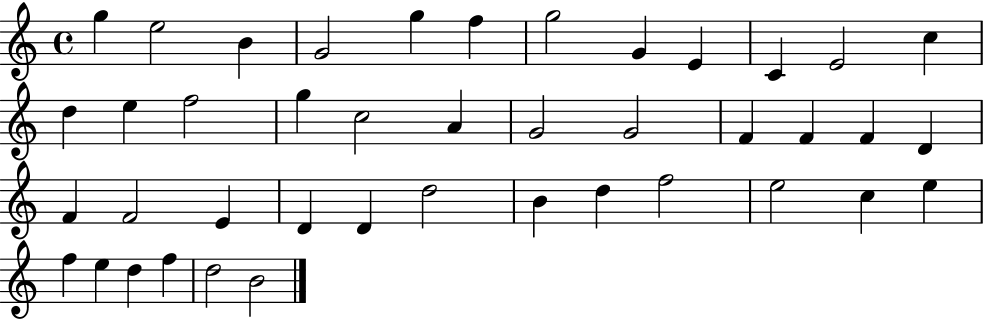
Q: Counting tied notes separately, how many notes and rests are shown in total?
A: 42